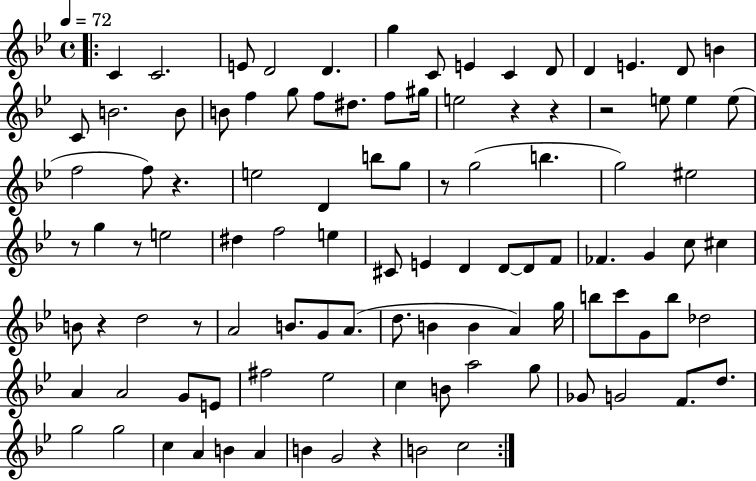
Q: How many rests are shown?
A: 10